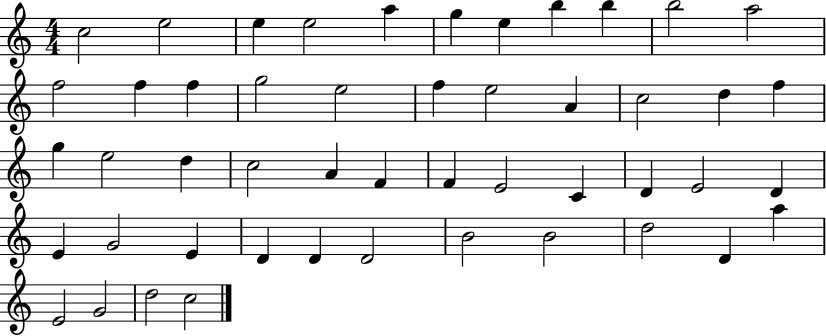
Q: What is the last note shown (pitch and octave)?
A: C5